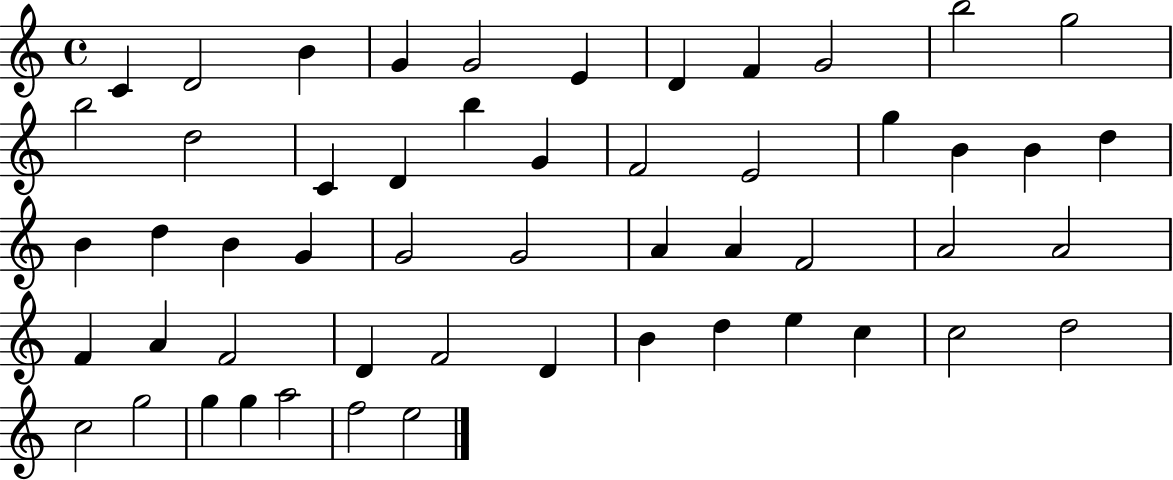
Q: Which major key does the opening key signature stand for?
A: C major